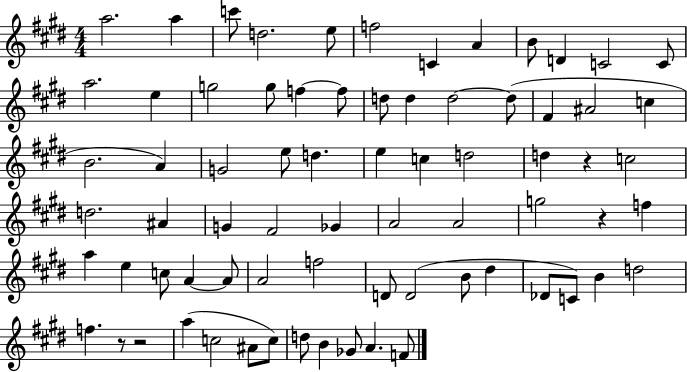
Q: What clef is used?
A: treble